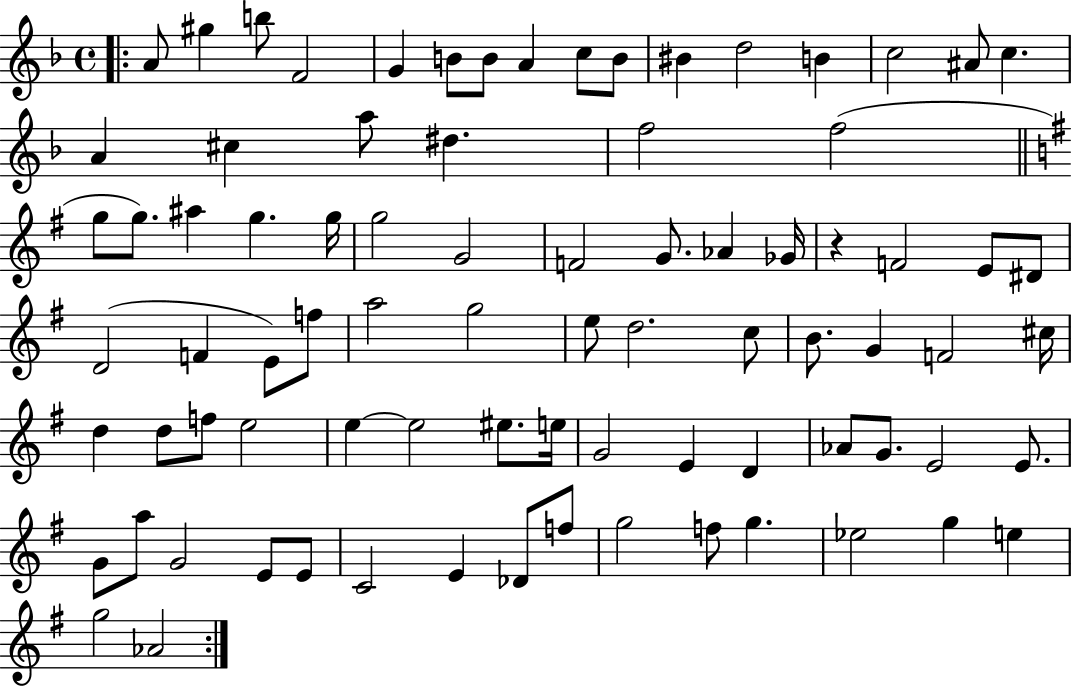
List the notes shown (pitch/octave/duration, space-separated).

A4/e G#5/q B5/e F4/h G4/q B4/e B4/e A4/q C5/e B4/e B#4/q D5/h B4/q C5/h A#4/e C5/q. A4/q C#5/q A5/e D#5/q. F5/h F5/h G5/e G5/e. A#5/q G5/q. G5/s G5/h G4/h F4/h G4/e. Ab4/q Gb4/s R/q F4/h E4/e D#4/e D4/h F4/q E4/e F5/e A5/h G5/h E5/e D5/h. C5/e B4/e. G4/q F4/h C#5/s D5/q D5/e F5/e E5/h E5/q E5/h E#5/e. E5/s G4/h E4/q D4/q Ab4/e G4/e. E4/h E4/e. G4/e A5/e G4/h E4/e E4/e C4/h E4/q Db4/e F5/e G5/h F5/e G5/q. Eb5/h G5/q E5/q G5/h Ab4/h